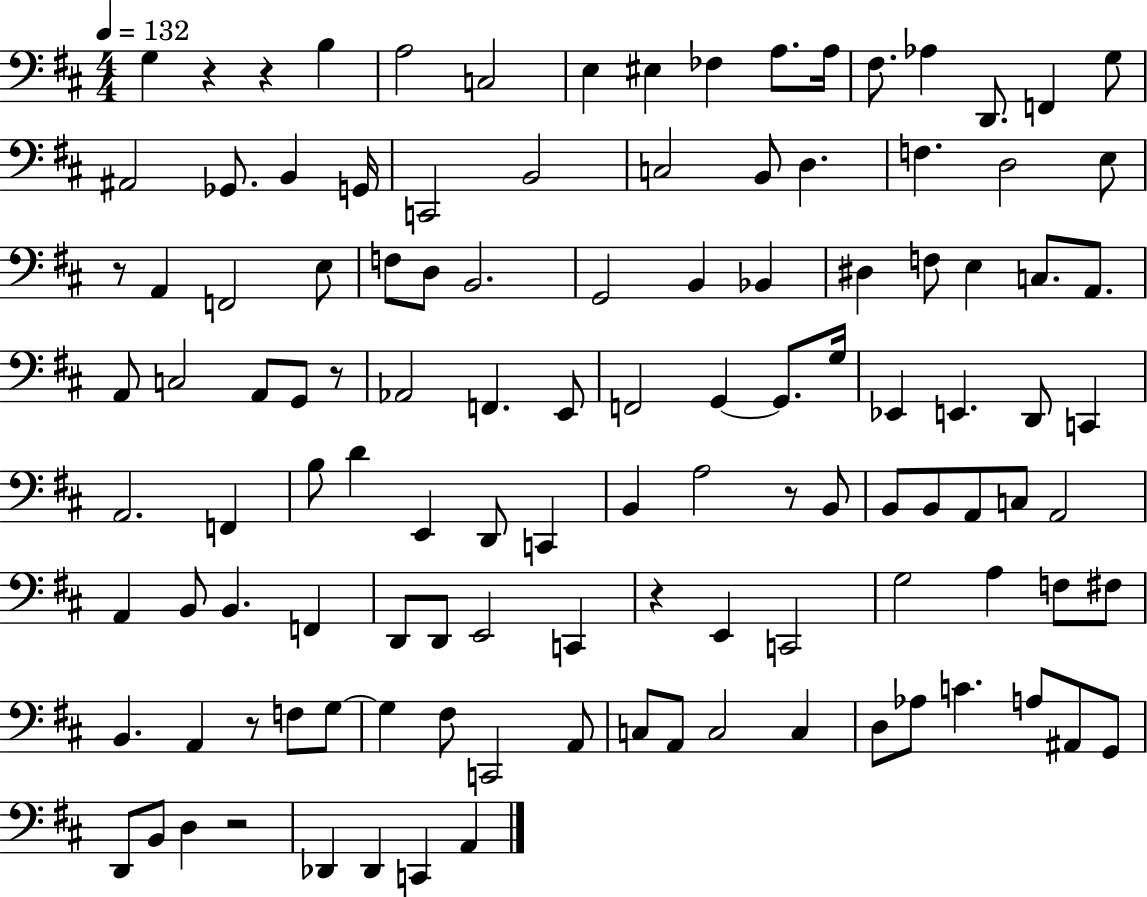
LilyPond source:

{
  \clef bass
  \numericTimeSignature
  \time 4/4
  \key d \major
  \tempo 4 = 132
  g4 r4 r4 b4 | a2 c2 | e4 eis4 fes4 a8. a16 | fis8. aes4 d,8. f,4 g8 | \break ais,2 ges,8. b,4 g,16 | c,2 b,2 | c2 b,8 d4. | f4. d2 e8 | \break r8 a,4 f,2 e8 | f8 d8 b,2. | g,2 b,4 bes,4 | dis4 f8 e4 c8. a,8. | \break a,8 c2 a,8 g,8 r8 | aes,2 f,4. e,8 | f,2 g,4~ g,8. g16 | ees,4 e,4. d,8 c,4 | \break a,2. f,4 | b8 d'4 e,4 d,8 c,4 | b,4 a2 r8 b,8 | b,8 b,8 a,8 c8 a,2 | \break a,4 b,8 b,4. f,4 | d,8 d,8 e,2 c,4 | r4 e,4 c,2 | g2 a4 f8 fis8 | \break b,4. a,4 r8 f8 g8~ | g4 fis8 c,2 a,8 | c8 a,8 c2 c4 | d8 aes8 c'4. a8 ais,8 g,8 | \break d,8 b,8 d4 r2 | des,4 des,4 c,4 a,4 | \bar "|."
}